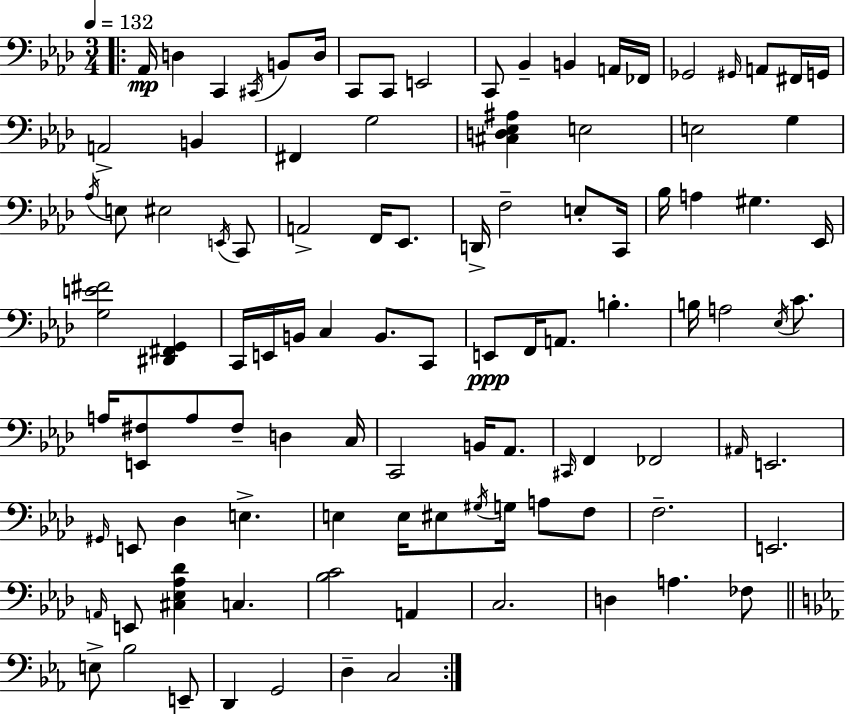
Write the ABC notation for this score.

X:1
T:
M:3/4
L:1/8
Q:1/4=132
K:Fm clef=bass
|: !mp!A,,/2 =D,2 C,,2 {/^C,,/2} =B,, =D,/2 | C,, C,, =E,,4 | C,, !tenuto!B,,2 =B,,2 =A,,/2 _F,,/2 | _G,,4 {^G,,/2} =A,, ^F,,/2 =G,,/2 |
!accent!=A,,4 =B,,2 | ^F,,2 G,4 | [^C,=D,E,^A,]2 =E,4 | =E,4 G,2 |
{/A,/2} =E, ^E,4 {/=E,,/2} C,, | !accent!=A,,4 F,,/2 E,,3/2 | !accent!=D,,/2 !tenuto!F,4 .=E, C,,/2 | B,/2 =A,2 ^G,3 E,,/2 |
[G,=E^F]4 [^D,,^F,,G,,]2 | C,,/2 =E,,/2 =B,,/2 C,2 =B,,3/2 C,, | !ppp!=E,, F,,/2 =A,,3/2 .=B,3 | =B,/2 =A,4 {/E,/2} C3/2 |
=A,/2 [=E,,^F,] =A, !tenuto!^F, =D,2 C,/2 | C,,4 =B,,/2 A,,3/2 | {^C,,/2} F,,2 _F,,4 | {^A,,/2} =E,,6 |
{^G,,/2} =E,, D,2 !accent!=E,3 | =E,2 =E,/2 ^E, {/^G,/2} =G,/2 =A, F, | !tenuto!F,6 | =E,,6 |
{=A,,/2} =E,, [^C,_E,_A,D]2 =C,3 | [B,C]4 =A,,2 | C,6 | =D,2 =A,3 _F, ||
K:Cm clef=bass
!accent!=E, B,4 !tenuto!=E,, | D,,2 G,,4 | !tenuto!D,2 C,4 :|